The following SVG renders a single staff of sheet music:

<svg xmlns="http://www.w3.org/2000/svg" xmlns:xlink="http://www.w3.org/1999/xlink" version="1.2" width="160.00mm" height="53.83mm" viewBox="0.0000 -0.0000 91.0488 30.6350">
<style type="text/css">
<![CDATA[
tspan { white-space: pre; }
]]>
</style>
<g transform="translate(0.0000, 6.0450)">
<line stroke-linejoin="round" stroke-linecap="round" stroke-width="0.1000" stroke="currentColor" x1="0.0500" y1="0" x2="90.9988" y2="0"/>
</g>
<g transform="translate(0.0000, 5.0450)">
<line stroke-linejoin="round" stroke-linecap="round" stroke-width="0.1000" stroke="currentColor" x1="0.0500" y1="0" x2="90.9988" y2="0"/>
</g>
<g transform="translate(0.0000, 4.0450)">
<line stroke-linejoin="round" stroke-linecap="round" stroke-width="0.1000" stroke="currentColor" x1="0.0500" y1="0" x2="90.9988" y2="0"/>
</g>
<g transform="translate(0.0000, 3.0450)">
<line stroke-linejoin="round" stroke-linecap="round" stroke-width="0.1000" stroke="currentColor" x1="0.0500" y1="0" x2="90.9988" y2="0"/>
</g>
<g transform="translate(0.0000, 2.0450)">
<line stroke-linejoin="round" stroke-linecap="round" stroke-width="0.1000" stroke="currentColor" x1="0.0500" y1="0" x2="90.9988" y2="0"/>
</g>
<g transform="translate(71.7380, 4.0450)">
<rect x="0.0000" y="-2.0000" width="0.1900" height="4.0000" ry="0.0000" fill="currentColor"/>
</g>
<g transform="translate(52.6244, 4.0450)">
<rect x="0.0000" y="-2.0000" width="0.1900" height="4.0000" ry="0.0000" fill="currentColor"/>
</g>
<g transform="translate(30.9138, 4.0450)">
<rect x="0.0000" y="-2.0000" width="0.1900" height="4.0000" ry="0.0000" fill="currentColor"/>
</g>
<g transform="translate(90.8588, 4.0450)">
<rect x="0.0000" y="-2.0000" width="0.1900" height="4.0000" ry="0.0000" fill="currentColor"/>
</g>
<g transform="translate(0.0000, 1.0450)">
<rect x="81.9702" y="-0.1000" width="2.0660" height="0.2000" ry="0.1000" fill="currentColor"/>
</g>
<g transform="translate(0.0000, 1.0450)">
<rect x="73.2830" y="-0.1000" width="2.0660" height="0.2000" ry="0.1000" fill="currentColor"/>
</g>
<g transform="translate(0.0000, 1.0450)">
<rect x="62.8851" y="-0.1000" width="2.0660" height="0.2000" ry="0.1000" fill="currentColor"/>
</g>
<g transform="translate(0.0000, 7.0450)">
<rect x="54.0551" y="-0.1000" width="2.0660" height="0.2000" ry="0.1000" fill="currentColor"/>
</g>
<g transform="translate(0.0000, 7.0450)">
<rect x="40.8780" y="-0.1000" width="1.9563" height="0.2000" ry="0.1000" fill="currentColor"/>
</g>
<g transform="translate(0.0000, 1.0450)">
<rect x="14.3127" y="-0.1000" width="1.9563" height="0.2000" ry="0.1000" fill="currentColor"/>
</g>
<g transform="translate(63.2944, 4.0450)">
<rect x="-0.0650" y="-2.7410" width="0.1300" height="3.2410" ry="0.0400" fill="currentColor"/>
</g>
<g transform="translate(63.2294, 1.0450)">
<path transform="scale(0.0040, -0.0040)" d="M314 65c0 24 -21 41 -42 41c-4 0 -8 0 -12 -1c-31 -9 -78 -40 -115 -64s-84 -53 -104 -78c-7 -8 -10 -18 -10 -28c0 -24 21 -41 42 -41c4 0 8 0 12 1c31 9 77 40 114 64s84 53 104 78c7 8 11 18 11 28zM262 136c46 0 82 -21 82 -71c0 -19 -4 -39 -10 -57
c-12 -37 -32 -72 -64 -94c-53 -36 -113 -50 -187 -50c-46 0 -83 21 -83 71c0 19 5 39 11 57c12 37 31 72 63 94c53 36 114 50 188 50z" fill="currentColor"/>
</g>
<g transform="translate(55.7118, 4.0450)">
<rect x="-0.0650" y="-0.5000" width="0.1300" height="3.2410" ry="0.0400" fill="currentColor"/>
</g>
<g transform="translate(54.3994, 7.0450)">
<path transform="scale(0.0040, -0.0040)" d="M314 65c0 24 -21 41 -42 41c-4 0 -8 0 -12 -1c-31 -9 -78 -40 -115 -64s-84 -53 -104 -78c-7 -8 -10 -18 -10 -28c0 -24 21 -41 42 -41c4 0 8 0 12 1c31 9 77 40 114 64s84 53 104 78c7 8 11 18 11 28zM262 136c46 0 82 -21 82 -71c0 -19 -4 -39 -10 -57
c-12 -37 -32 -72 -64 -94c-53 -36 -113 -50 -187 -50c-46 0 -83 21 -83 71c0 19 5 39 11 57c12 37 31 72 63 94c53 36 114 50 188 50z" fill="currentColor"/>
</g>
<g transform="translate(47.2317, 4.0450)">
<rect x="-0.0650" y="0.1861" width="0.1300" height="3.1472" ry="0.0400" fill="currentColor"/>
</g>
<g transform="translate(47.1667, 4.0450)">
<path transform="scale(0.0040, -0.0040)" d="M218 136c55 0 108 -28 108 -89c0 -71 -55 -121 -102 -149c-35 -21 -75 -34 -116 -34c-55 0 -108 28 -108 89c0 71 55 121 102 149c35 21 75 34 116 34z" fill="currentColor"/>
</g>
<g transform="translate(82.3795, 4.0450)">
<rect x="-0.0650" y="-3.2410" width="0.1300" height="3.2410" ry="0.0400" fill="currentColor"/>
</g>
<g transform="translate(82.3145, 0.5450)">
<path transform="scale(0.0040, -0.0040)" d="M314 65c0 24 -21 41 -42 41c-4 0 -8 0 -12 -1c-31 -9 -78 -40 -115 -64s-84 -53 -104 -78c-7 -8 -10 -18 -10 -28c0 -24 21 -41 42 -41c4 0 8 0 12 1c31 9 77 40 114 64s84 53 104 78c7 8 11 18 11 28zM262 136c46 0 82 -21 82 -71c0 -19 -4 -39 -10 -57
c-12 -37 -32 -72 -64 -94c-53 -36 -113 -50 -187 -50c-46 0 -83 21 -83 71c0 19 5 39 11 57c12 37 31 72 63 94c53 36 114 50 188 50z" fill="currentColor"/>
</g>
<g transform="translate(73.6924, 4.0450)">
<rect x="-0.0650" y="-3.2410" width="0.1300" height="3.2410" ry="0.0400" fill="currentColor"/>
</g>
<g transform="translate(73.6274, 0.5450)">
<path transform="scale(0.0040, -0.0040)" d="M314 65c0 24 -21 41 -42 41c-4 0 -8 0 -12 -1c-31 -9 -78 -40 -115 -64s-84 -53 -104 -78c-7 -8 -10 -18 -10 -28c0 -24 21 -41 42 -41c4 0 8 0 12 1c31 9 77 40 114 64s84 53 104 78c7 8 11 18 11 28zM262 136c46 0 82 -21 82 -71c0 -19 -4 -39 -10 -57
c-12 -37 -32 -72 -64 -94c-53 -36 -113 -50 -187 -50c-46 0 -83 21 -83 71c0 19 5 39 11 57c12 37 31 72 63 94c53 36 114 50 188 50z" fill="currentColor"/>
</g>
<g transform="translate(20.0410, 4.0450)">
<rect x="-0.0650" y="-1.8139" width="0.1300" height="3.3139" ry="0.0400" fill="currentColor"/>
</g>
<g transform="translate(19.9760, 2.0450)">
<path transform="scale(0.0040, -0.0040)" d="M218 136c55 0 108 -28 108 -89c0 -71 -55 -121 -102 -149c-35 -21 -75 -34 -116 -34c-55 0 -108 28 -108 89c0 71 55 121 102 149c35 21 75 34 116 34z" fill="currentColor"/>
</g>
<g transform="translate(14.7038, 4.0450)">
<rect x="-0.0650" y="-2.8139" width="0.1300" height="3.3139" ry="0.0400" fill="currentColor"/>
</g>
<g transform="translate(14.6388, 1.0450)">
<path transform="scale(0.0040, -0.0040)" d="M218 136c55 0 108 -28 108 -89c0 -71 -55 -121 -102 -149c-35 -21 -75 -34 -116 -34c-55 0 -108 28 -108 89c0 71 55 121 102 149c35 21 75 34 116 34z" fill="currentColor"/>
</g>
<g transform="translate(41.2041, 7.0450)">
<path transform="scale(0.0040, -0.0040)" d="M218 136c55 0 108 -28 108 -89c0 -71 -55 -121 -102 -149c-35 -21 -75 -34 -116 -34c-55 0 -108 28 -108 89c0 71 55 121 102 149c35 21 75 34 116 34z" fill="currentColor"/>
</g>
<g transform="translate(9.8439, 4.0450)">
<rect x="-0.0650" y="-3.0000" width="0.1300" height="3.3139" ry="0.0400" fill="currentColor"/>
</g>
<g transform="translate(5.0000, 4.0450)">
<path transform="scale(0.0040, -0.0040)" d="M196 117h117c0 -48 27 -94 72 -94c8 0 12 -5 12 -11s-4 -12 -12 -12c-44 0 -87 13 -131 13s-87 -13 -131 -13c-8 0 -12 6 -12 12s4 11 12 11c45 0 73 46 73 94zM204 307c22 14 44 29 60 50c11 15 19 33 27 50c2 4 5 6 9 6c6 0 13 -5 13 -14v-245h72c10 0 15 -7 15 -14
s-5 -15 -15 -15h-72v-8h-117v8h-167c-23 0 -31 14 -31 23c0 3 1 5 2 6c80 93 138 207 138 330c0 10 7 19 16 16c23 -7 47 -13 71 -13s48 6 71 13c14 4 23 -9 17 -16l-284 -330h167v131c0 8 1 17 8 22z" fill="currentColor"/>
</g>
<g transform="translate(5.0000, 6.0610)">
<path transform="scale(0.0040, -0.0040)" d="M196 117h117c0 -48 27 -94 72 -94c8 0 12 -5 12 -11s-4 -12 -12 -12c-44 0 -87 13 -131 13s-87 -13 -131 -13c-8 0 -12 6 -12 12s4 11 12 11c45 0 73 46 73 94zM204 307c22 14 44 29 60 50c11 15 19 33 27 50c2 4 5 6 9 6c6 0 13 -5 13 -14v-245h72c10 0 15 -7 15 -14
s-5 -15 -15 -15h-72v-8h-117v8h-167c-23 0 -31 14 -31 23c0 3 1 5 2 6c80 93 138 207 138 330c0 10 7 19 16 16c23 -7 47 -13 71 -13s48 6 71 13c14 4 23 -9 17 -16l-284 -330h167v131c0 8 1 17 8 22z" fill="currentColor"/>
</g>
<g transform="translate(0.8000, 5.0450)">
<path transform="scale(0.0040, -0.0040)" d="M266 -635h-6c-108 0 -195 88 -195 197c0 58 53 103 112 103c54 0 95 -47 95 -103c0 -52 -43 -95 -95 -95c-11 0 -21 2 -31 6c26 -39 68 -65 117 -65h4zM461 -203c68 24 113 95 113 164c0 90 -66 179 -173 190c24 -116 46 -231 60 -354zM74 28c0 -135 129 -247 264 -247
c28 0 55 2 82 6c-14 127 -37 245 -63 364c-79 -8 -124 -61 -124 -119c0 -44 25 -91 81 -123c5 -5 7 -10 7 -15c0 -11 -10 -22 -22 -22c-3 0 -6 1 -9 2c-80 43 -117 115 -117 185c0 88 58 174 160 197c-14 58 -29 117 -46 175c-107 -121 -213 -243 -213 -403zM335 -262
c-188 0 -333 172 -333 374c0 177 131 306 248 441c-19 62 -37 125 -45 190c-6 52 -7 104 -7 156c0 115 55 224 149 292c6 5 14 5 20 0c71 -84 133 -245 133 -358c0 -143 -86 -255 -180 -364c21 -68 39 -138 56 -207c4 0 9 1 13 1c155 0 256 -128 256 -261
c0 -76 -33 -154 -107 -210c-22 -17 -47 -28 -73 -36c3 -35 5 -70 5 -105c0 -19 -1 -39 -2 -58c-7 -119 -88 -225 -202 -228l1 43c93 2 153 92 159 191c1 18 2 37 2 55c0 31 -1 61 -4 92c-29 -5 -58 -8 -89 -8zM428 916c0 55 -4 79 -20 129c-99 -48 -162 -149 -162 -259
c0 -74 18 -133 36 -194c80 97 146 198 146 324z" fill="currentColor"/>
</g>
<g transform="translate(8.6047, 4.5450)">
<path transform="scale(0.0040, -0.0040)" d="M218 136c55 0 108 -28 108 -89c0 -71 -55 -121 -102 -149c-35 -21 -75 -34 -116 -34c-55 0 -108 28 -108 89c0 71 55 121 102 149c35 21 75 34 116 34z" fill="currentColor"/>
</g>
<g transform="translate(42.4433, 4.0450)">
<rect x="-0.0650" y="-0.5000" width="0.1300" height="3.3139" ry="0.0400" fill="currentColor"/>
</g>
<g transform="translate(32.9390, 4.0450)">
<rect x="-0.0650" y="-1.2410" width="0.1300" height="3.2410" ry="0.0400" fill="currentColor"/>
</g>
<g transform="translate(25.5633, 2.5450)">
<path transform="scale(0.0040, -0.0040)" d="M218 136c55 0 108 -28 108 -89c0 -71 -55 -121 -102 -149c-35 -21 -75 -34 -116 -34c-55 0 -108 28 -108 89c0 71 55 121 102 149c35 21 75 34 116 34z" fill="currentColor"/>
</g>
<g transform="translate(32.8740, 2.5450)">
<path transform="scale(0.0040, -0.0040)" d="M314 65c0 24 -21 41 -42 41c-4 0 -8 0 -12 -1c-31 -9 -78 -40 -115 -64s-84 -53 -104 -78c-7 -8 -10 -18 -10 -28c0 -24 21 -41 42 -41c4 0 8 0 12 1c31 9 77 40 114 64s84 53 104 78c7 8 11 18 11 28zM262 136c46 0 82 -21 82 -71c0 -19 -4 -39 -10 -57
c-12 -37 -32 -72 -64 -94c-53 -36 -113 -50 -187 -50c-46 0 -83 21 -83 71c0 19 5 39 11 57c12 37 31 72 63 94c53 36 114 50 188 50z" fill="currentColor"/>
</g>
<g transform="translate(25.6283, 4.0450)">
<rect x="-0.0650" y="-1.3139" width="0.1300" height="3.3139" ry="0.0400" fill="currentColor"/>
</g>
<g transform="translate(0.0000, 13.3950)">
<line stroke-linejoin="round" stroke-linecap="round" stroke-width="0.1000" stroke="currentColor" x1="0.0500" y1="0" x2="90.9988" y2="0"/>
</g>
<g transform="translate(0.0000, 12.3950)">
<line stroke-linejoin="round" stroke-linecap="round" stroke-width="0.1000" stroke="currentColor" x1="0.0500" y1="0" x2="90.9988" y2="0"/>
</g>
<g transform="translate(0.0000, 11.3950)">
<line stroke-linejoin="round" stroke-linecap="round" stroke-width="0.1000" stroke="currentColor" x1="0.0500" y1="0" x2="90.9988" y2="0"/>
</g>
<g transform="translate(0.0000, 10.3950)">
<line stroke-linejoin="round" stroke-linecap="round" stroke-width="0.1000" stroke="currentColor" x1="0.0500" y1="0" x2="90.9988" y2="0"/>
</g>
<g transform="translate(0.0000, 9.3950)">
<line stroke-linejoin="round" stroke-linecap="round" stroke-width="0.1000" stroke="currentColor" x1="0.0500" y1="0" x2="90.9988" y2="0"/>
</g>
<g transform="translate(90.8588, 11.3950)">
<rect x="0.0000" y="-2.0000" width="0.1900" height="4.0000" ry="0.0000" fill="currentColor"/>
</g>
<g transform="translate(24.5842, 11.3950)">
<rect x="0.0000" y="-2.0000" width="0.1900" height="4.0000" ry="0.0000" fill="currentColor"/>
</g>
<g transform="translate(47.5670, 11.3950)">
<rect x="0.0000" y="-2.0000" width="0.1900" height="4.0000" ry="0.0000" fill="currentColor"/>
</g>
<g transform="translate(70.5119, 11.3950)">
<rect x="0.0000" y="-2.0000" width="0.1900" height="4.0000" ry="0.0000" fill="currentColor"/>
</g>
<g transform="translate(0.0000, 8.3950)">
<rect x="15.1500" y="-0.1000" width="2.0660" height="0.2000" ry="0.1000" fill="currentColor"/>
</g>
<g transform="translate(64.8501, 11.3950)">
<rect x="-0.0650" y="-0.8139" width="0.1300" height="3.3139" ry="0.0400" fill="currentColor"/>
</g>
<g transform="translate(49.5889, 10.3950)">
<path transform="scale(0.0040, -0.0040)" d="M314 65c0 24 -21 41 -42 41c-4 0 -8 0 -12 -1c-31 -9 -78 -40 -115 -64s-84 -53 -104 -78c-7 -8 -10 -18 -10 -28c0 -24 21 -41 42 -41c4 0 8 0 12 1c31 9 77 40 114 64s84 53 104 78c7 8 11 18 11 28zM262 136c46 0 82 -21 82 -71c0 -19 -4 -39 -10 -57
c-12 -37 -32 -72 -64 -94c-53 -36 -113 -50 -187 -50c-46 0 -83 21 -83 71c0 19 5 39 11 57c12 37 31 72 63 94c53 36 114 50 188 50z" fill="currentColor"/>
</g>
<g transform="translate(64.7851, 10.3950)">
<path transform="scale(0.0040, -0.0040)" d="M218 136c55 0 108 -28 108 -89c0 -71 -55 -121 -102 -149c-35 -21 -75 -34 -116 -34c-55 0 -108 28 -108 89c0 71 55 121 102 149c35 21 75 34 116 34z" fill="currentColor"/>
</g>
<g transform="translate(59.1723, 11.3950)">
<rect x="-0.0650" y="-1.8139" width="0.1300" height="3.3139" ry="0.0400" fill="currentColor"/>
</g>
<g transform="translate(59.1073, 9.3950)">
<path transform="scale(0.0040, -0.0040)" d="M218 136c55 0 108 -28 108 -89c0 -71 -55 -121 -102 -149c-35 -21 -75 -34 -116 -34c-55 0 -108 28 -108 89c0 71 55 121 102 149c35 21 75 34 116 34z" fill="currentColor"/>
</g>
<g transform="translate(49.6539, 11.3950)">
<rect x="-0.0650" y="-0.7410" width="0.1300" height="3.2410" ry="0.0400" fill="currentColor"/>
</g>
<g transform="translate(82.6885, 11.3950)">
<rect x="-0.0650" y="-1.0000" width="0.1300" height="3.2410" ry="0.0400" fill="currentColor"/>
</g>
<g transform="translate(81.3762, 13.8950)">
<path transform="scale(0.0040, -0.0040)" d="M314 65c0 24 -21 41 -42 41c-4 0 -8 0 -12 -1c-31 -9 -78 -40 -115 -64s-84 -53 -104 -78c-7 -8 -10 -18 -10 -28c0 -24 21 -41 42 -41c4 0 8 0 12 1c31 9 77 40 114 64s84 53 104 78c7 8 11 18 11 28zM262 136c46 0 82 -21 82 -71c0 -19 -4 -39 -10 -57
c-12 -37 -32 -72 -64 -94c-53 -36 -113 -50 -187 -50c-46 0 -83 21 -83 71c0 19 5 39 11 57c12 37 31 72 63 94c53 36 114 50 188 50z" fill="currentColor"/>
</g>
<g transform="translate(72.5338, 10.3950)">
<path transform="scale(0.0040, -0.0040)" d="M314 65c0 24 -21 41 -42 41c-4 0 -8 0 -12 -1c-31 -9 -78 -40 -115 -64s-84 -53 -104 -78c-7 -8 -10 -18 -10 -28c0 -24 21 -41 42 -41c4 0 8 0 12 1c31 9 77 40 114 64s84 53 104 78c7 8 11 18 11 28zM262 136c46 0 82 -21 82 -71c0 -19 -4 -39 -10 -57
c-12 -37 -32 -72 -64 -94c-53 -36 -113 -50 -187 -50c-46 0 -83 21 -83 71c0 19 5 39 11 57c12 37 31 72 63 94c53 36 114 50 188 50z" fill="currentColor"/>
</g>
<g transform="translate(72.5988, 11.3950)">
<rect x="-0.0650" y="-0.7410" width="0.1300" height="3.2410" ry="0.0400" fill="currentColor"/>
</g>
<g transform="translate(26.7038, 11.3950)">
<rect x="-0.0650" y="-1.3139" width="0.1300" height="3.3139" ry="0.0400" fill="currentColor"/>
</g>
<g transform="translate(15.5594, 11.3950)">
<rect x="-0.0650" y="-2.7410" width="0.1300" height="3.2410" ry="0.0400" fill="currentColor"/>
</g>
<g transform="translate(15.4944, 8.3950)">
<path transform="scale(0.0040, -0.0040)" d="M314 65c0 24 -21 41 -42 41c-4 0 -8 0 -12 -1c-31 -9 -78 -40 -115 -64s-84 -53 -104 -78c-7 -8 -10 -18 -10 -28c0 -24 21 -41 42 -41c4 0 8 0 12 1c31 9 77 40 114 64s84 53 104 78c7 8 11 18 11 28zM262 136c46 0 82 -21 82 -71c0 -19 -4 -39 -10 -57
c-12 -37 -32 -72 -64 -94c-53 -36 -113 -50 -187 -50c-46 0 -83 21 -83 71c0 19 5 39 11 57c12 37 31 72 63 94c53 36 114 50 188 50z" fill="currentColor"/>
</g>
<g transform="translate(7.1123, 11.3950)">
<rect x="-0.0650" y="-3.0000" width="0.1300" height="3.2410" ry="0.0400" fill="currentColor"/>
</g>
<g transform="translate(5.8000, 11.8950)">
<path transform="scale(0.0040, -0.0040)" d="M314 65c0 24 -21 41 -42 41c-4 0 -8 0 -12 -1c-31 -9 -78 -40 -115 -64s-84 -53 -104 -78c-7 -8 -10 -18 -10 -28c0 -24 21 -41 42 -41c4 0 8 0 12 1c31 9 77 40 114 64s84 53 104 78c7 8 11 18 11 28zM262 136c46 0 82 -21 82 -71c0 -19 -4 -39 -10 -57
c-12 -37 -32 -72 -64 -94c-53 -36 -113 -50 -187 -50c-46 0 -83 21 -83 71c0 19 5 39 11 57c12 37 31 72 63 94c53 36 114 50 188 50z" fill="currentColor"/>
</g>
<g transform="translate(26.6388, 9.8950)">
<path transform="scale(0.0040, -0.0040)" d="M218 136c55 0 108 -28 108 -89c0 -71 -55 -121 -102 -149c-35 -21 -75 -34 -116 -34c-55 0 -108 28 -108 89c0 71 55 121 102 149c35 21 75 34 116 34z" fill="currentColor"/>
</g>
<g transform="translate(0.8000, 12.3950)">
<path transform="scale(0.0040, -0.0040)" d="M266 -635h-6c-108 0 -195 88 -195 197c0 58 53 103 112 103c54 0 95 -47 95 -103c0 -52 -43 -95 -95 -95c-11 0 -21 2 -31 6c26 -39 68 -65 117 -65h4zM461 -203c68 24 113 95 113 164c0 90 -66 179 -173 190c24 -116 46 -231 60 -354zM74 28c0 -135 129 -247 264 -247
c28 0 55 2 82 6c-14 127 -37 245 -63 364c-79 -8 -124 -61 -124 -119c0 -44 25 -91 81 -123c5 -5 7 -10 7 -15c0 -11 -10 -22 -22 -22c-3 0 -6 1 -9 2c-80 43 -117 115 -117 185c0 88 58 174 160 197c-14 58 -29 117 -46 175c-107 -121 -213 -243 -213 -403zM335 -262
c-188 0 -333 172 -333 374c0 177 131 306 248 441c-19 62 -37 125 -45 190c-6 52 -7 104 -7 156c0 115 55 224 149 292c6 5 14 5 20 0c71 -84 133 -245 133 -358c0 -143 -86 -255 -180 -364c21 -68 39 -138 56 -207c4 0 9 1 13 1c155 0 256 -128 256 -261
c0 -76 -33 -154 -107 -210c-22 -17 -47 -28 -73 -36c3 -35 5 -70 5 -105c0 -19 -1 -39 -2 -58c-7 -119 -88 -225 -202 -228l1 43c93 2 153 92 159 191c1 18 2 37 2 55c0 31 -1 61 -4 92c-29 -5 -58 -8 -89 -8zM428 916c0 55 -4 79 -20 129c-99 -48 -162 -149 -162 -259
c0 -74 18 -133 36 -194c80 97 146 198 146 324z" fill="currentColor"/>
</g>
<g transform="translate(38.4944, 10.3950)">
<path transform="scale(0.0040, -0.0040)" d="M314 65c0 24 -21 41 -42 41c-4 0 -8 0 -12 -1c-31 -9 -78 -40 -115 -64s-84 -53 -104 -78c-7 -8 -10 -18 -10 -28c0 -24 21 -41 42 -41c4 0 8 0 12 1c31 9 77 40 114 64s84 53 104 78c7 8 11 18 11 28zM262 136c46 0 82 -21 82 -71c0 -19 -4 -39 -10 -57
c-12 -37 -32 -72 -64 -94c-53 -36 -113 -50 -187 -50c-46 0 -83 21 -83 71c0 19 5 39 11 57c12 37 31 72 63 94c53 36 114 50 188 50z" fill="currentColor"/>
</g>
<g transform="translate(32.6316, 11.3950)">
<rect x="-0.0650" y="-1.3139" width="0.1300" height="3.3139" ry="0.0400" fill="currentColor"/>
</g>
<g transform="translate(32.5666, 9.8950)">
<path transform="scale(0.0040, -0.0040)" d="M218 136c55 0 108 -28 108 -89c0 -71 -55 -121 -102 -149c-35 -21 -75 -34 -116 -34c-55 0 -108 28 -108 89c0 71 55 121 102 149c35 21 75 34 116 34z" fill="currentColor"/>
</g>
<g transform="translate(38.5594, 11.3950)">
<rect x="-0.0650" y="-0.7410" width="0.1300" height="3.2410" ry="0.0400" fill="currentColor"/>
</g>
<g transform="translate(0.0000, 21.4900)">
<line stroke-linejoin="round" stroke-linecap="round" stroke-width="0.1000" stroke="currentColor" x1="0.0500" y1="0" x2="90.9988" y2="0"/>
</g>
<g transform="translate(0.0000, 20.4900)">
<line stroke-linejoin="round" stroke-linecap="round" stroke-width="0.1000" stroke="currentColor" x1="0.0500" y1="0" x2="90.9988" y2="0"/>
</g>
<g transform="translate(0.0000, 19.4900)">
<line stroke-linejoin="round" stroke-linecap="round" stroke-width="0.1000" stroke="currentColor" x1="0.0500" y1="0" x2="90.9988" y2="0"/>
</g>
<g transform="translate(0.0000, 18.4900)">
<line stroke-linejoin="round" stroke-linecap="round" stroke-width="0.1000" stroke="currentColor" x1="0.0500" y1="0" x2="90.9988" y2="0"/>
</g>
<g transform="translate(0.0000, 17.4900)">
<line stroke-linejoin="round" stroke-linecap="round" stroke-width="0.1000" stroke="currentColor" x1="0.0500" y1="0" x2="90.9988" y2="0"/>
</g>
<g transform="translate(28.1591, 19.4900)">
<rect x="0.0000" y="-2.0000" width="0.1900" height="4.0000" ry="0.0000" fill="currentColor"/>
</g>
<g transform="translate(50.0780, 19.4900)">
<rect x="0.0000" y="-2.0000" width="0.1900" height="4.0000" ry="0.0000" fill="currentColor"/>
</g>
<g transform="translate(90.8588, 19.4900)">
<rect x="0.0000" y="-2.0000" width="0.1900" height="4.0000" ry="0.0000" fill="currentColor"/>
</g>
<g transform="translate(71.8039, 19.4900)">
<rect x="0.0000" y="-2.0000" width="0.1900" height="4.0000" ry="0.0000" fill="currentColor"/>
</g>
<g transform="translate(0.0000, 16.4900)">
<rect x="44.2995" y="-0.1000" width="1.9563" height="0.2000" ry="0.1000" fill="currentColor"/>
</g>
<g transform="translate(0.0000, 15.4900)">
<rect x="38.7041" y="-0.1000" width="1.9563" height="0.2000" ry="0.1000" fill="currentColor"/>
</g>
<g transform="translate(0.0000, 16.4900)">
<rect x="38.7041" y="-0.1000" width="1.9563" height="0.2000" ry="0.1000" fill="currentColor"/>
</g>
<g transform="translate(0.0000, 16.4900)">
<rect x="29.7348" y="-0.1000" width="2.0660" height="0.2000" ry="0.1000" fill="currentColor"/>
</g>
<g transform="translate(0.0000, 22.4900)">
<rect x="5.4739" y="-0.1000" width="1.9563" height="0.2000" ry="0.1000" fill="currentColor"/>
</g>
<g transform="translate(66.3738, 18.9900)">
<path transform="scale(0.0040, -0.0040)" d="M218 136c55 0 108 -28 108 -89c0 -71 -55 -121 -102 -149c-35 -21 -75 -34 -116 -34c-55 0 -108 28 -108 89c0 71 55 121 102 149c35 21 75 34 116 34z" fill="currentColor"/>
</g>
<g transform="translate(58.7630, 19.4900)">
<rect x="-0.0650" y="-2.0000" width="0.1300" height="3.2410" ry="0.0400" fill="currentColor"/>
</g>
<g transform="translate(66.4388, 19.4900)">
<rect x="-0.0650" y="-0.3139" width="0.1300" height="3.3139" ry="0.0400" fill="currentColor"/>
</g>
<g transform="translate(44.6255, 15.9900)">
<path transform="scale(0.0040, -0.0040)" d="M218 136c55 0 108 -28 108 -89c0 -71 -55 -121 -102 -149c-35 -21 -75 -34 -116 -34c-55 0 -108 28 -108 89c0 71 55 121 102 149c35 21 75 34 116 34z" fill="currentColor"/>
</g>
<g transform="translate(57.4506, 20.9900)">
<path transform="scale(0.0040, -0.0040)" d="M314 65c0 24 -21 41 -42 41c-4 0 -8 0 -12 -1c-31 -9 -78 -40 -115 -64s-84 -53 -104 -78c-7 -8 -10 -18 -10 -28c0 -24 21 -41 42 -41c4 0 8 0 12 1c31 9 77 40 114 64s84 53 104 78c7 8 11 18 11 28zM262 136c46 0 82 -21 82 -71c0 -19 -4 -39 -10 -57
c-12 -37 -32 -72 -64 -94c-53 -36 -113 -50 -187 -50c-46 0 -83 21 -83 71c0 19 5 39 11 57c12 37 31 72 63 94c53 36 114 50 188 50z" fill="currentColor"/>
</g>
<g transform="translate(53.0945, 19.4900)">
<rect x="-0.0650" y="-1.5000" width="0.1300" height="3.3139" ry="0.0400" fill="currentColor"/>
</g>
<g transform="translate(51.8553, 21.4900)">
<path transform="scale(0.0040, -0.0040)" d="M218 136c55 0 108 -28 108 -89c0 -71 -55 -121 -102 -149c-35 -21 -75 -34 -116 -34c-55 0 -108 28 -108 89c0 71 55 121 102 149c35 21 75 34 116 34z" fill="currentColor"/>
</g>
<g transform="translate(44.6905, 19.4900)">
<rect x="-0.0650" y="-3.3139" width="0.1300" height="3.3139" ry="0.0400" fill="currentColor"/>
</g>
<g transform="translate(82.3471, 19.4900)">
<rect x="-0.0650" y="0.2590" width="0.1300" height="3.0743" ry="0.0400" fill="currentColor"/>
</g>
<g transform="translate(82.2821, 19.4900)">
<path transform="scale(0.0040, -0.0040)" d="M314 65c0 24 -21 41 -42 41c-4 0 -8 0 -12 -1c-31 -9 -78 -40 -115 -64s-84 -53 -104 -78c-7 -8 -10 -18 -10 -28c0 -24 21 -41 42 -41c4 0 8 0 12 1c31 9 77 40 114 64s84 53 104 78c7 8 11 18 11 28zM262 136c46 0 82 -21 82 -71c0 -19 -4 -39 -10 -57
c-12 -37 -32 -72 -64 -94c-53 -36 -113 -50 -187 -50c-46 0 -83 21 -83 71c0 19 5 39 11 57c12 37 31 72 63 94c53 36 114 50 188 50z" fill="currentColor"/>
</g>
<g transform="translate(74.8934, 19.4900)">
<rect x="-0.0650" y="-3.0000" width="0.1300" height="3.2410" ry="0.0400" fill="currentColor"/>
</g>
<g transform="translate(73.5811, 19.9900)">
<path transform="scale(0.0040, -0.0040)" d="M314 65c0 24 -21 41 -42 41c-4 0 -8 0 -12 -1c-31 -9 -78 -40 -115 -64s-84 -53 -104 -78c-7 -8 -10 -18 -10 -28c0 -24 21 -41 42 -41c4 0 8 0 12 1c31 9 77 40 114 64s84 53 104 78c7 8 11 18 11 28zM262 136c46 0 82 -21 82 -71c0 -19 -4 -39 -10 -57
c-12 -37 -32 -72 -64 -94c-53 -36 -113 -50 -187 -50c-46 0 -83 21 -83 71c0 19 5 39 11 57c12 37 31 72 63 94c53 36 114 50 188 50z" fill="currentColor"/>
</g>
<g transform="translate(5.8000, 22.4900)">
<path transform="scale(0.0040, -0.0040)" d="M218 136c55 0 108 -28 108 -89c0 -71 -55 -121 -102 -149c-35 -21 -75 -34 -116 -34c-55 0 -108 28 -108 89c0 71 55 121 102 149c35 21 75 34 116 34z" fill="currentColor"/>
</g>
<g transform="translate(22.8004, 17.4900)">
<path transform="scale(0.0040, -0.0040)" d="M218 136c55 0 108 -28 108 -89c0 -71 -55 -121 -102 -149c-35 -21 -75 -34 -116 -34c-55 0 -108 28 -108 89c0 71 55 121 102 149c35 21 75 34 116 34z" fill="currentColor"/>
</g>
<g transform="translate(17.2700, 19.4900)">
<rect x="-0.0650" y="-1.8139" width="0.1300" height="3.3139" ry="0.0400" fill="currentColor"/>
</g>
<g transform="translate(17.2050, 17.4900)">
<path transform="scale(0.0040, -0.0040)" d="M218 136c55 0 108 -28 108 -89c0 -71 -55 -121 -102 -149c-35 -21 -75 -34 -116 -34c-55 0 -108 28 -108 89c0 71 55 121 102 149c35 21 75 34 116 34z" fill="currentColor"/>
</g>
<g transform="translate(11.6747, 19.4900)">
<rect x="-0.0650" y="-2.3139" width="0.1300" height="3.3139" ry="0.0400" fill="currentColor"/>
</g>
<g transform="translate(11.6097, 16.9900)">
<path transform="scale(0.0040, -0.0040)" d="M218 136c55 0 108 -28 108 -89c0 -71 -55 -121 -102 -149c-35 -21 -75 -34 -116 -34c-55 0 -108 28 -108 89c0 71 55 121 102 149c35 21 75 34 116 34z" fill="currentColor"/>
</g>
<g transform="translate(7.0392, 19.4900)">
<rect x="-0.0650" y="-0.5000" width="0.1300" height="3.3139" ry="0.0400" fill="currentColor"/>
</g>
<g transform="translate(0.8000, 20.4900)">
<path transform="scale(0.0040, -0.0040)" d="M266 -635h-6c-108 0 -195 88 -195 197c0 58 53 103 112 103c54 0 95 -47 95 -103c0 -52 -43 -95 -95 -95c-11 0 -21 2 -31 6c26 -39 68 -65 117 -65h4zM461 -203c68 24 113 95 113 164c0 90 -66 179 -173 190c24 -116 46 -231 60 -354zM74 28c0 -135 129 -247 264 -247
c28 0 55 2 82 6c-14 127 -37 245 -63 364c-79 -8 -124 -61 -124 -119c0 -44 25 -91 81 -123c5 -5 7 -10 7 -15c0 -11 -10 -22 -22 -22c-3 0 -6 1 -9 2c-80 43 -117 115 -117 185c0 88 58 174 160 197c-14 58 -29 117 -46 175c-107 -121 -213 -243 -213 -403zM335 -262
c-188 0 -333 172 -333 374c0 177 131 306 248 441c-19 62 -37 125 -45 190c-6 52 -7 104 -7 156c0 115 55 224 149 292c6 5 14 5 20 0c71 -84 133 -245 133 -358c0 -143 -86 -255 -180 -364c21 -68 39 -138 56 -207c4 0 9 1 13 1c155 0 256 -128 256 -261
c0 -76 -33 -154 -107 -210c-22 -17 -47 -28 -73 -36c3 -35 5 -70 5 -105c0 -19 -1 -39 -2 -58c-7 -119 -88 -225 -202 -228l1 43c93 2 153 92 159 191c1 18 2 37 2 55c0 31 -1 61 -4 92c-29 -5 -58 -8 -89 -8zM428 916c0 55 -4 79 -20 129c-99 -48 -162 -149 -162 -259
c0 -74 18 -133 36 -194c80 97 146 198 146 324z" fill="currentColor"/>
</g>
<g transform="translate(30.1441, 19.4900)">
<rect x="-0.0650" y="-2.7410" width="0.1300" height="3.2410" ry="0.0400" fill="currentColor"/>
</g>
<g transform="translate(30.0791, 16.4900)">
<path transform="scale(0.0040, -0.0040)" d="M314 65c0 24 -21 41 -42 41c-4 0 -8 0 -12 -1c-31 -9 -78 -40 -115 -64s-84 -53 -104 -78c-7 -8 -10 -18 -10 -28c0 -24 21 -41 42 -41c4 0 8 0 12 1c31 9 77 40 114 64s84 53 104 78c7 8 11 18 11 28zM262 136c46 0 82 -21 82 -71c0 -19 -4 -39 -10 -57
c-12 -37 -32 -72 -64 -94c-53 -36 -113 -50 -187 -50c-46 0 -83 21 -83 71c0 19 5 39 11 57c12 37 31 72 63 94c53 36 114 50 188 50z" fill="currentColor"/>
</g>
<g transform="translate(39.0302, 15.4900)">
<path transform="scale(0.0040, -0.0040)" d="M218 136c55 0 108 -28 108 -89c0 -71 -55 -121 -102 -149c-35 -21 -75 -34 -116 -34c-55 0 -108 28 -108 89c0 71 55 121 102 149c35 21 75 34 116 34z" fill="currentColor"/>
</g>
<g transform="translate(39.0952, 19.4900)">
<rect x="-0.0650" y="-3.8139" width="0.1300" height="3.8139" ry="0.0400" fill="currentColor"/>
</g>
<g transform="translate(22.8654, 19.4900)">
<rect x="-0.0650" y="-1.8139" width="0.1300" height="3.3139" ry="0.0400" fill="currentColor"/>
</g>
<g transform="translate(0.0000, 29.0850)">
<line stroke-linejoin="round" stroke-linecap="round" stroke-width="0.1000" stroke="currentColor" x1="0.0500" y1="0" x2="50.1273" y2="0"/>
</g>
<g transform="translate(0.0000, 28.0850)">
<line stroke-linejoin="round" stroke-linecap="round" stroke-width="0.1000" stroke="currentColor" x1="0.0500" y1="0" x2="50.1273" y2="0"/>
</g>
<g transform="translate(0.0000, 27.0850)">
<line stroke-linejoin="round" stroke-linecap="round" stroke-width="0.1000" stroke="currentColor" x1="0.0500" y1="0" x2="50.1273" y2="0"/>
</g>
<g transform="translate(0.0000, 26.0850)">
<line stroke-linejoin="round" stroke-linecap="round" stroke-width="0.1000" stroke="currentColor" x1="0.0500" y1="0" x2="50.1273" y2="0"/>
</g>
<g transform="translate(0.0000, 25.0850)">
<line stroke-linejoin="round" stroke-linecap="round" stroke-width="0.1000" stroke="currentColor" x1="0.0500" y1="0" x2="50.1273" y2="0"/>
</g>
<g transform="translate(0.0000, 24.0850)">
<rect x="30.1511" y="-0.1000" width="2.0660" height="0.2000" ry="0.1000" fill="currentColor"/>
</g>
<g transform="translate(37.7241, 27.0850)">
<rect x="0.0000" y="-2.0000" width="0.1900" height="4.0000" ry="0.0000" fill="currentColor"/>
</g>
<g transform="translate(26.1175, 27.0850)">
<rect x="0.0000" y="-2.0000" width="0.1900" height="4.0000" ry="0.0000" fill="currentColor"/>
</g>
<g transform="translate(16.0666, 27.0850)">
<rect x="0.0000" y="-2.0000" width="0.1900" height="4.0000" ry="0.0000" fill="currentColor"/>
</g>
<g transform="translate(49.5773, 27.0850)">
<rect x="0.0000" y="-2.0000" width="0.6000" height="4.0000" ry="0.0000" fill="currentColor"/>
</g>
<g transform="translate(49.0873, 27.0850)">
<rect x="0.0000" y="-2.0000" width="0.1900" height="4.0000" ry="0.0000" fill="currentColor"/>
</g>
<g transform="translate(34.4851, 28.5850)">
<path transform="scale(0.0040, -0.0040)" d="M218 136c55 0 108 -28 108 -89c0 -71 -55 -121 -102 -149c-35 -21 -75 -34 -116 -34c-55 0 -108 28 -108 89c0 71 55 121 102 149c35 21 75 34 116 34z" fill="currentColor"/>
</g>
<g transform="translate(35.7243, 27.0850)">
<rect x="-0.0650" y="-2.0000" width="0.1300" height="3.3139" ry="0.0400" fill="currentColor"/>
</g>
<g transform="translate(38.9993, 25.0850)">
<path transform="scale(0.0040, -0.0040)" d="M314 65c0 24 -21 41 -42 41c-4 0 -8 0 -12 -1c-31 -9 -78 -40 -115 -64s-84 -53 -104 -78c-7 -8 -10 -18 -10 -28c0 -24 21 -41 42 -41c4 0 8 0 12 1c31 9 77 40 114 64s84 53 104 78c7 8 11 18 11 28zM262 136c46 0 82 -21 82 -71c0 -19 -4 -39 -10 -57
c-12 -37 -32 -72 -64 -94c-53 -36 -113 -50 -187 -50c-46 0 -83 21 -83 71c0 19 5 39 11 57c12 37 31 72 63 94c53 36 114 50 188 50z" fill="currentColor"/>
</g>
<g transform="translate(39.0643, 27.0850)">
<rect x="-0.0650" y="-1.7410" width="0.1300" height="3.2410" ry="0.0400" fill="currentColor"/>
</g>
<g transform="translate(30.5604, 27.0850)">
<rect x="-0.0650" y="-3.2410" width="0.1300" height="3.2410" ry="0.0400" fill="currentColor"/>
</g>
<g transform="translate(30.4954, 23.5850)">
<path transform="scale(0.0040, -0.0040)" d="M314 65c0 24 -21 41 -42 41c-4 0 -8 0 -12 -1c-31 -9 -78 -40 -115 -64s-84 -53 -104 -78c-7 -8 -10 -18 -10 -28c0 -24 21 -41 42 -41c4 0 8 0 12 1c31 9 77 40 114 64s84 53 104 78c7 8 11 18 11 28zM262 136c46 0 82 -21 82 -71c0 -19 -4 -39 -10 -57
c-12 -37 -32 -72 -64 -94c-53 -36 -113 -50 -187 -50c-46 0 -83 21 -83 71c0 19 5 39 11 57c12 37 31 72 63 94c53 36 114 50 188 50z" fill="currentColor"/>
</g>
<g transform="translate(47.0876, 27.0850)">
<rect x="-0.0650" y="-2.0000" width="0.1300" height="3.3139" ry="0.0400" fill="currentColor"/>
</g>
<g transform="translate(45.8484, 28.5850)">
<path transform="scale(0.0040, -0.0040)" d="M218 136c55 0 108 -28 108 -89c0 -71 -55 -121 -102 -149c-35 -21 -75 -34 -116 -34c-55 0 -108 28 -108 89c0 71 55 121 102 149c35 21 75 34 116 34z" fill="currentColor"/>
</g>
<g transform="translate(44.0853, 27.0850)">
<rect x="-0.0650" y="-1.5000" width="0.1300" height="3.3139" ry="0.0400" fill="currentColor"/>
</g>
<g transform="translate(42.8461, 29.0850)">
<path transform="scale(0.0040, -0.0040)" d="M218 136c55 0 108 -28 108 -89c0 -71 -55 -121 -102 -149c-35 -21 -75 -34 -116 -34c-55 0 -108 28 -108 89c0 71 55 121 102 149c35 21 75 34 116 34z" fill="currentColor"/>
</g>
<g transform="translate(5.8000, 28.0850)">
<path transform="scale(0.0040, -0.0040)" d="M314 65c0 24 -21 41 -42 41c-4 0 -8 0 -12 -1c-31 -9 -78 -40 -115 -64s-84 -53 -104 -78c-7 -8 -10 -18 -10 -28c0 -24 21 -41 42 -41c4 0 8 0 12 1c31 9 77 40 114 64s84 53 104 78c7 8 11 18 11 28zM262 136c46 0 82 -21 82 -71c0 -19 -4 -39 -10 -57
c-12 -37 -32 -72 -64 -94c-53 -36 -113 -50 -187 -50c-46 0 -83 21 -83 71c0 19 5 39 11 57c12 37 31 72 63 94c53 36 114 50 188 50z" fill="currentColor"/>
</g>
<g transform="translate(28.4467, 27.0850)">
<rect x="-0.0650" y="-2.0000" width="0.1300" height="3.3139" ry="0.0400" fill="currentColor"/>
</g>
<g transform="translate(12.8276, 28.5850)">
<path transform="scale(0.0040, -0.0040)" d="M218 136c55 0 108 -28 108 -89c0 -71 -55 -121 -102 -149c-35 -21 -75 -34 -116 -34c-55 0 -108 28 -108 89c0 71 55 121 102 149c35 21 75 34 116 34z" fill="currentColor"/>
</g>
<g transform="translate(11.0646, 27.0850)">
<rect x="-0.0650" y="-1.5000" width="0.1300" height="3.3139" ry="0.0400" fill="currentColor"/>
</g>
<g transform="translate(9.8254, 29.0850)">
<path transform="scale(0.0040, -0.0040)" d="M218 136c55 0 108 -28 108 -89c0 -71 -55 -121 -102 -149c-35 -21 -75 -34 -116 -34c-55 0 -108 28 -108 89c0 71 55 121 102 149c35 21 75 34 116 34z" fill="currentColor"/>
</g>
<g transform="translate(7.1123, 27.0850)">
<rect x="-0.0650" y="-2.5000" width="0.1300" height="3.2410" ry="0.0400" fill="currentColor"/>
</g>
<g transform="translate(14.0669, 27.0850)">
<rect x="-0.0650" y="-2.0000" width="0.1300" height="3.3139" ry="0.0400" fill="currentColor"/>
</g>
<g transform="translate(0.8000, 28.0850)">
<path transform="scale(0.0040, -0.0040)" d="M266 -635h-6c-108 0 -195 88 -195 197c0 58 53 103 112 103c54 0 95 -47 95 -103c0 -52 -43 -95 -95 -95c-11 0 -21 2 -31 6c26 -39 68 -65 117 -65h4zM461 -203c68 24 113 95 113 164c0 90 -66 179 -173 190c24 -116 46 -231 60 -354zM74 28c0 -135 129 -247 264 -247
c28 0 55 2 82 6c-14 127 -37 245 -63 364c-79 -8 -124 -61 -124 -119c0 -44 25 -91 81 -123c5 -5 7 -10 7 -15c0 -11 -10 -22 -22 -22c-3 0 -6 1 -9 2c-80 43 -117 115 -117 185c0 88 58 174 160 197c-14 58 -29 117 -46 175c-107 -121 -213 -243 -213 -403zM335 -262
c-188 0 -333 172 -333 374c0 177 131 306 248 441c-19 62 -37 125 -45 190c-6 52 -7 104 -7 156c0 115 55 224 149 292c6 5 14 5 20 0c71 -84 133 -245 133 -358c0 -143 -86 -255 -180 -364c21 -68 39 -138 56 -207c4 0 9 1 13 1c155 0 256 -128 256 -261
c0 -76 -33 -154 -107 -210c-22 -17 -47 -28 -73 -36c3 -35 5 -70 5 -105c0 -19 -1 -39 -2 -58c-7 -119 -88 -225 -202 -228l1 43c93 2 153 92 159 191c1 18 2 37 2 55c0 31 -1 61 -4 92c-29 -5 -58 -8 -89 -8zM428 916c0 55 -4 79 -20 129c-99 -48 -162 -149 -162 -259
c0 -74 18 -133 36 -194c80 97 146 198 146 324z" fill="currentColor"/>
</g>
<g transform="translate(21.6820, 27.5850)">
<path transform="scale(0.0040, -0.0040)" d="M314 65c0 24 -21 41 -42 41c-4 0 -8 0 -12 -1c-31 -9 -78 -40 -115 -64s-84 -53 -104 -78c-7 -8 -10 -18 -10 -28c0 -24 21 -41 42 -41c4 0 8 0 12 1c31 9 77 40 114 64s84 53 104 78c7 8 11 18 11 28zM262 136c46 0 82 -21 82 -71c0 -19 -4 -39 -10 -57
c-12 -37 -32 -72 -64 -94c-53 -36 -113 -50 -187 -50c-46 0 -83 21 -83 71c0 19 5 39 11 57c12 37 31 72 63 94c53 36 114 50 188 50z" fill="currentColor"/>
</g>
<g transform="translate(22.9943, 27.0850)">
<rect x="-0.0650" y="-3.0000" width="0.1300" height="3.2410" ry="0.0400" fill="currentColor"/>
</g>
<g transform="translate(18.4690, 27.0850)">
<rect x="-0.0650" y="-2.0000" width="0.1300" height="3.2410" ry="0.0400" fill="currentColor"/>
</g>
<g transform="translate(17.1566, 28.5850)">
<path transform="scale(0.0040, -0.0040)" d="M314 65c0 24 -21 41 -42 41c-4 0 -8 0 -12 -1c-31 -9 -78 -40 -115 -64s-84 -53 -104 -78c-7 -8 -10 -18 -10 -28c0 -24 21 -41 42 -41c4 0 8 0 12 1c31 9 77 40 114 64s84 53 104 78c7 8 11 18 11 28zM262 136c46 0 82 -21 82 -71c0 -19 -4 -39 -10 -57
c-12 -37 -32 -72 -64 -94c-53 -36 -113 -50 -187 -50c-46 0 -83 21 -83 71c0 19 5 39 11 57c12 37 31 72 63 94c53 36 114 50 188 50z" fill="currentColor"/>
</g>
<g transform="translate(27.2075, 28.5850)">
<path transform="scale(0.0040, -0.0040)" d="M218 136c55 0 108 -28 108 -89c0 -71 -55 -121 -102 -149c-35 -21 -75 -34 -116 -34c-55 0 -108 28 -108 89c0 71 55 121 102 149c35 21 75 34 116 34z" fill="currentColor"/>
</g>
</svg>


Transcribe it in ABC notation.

X:1
T:
M:4/4
L:1/8
K:C
A2 a2 f2 e2 | e4 C2 B2 | C4 a4 | b4 b4 |
A4 a4 | e2 e2 d4 | d4 f2 d2 | d4 D4 |
C2 g2 f2 f2 | a4 c'2 b2 | E2 F4 c2 | A4 B4 |
G4 E2 F2 | F4 A4 | F2 b4 F2 | f4 E2 F2 |]